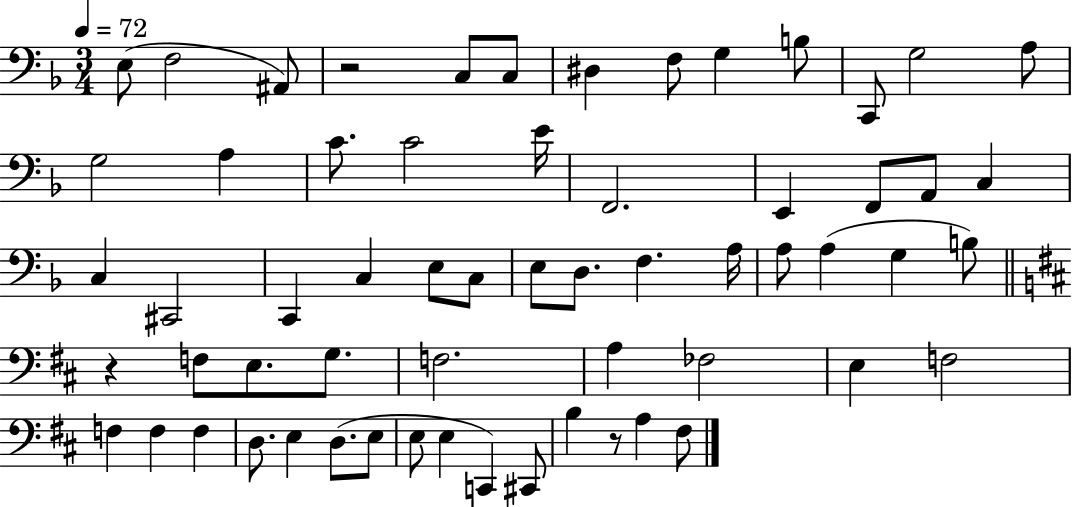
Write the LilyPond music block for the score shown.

{
  \clef bass
  \numericTimeSignature
  \time 3/4
  \key f \major
  \tempo 4 = 72
  e8( f2 ais,8) | r2 c8 c8 | dis4 f8 g4 b8 | c,8 g2 a8 | \break g2 a4 | c'8. c'2 e'16 | f,2. | e,4 f,8 a,8 c4 | \break c4 cis,2 | c,4 c4 e8 c8 | e8 d8. f4. a16 | a8 a4( g4 b8) | \break \bar "||" \break \key d \major r4 f8 e8. g8. | f2. | a4 fes2 | e4 f2 | \break f4 f4 f4 | d8. e4 d8.( e8 | e8 e4 c,4) cis,8 | b4 r8 a4 fis8 | \break \bar "|."
}